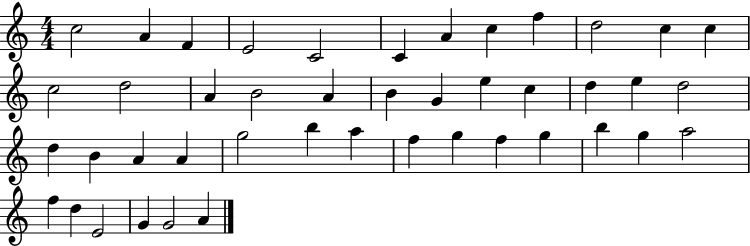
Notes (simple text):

C5/h A4/q F4/q E4/h C4/h C4/q A4/q C5/q F5/q D5/h C5/q C5/q C5/h D5/h A4/q B4/h A4/q B4/q G4/q E5/q C5/q D5/q E5/q D5/h D5/q B4/q A4/q A4/q G5/h B5/q A5/q F5/q G5/q F5/q G5/q B5/q G5/q A5/h F5/q D5/q E4/h G4/q G4/h A4/q